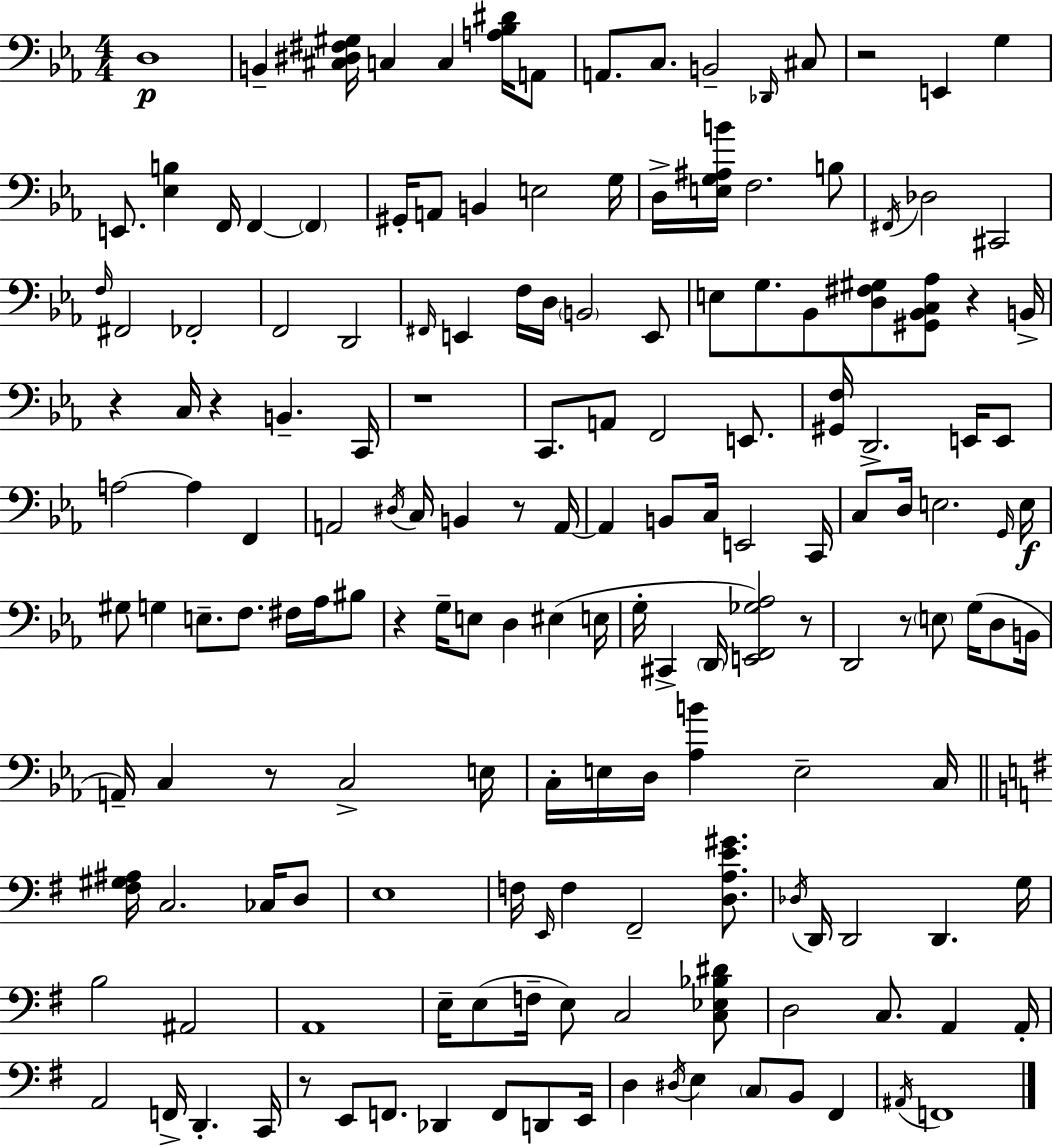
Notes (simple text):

D3/w B2/q [C#3,D#3,F#3,G#3]/s C3/q C3/q [A3,Bb3,D#4]/s A2/e A2/e. C3/e. B2/h {Db2/s} C#3/e R/h E2/q G3/q E2/e. [Eb3,B3]/q F2/s F2/q F2/q G#2/s A2/e B2/q E3/h G3/s D3/s [E3,G3,A#3,B4]/s F3/h. B3/e {F#2/s} Db3/h C#2/h {F3/s} F#2/h Fb2/h F2/h D2/h {F#2/s} E2/q F3/s D3/s B2/h E2/e E3/e G3/e. Bb2/e [D3,F#3,G#3]/e [G#2,Bb2,C3,Ab3]/e R/q B2/s R/q C3/s R/q B2/q. C2/s R/w C2/e. A2/e F2/h E2/e. [G#2,F3]/s D2/h. E2/s E2/e A3/h A3/q F2/q A2/h {D#3/s} C3/s B2/q R/e A2/s A2/q B2/e C3/s E2/h C2/s C3/e D3/s E3/h. {G2/s} E3/s G#3/e G3/q E3/e. F3/e. F#3/s Ab3/s B#3/e R/q G3/s E3/e D3/q E#3/q E3/s G3/s C#2/q D2/s [E2,F2,Gb3,Ab3]/h R/e D2/h R/e E3/e G3/s D3/e B2/s A2/s C3/q R/e C3/h E3/s C3/s E3/s D3/s [Ab3,B4]/q E3/h C3/s [F#3,G#3,A#3]/s C3/h. Cb3/s D3/e E3/w F3/s {E2/s} F3/q F#2/h [D3,A3,E4,G#4]/e. {Db3/s} D2/s D2/h D2/q. G3/s B3/h A#2/h A2/w E3/s E3/e F3/s E3/e C3/h [C3,Eb3,Bb3,D#4]/e D3/h C3/e. A2/q A2/s A2/h F2/s D2/q. C2/s R/e E2/e F2/e. Db2/q F2/e D2/e E2/s D3/q {D#3/s} E3/q C3/e B2/e F#2/q {A#2/s} F2/w